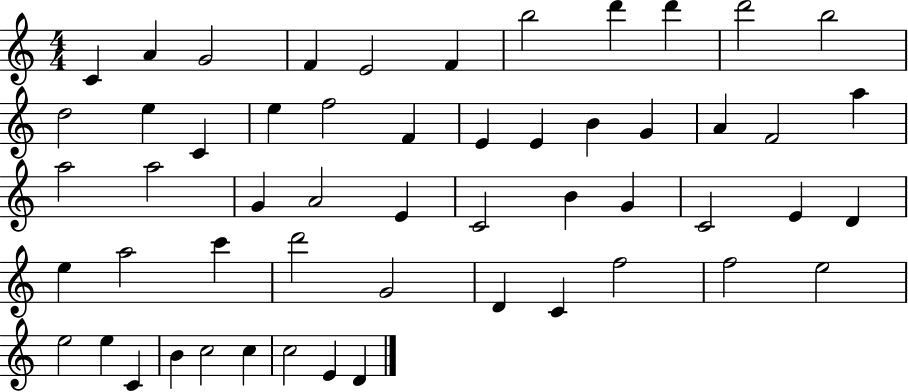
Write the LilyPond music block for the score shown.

{
  \clef treble
  \numericTimeSignature
  \time 4/4
  \key c \major
  c'4 a'4 g'2 | f'4 e'2 f'4 | b''2 d'''4 d'''4 | d'''2 b''2 | \break d''2 e''4 c'4 | e''4 f''2 f'4 | e'4 e'4 b'4 g'4 | a'4 f'2 a''4 | \break a''2 a''2 | g'4 a'2 e'4 | c'2 b'4 g'4 | c'2 e'4 d'4 | \break e''4 a''2 c'''4 | d'''2 g'2 | d'4 c'4 f''2 | f''2 e''2 | \break e''2 e''4 c'4 | b'4 c''2 c''4 | c''2 e'4 d'4 | \bar "|."
}